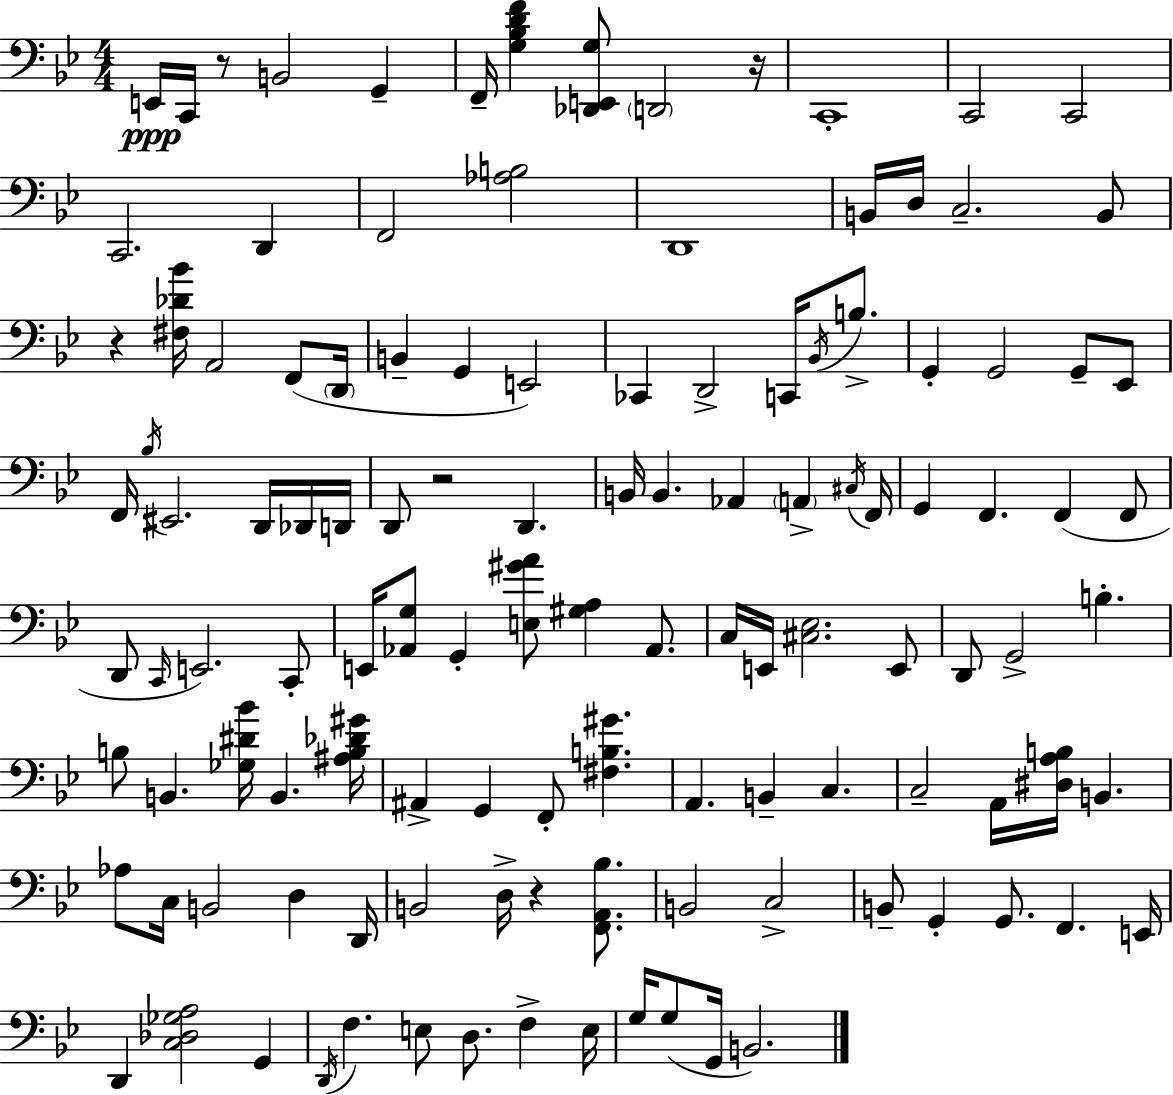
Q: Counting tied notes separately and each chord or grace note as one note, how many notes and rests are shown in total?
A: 120